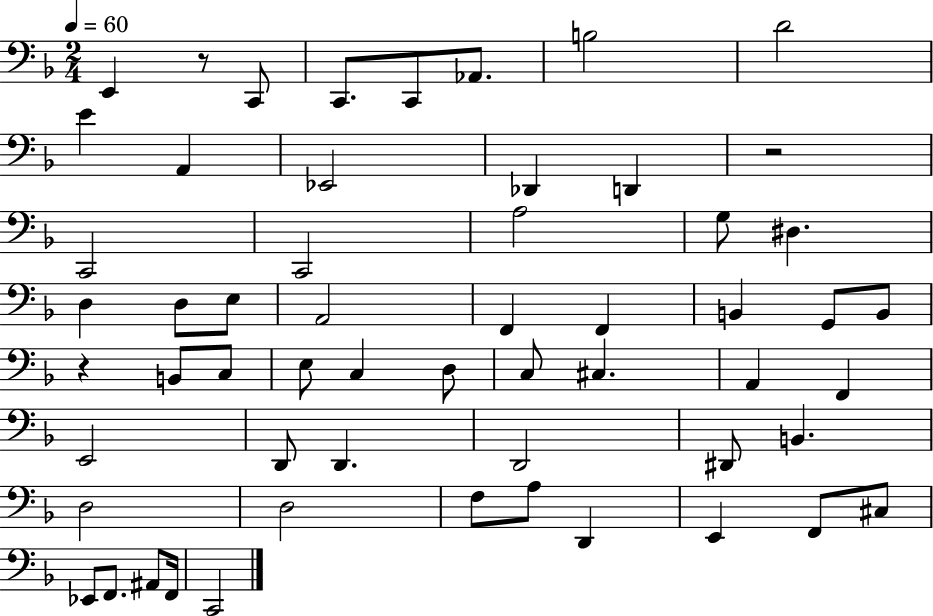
{
  \clef bass
  \numericTimeSignature
  \time 2/4
  \key f \major
  \tempo 4 = 60
  e,4 r8 c,8 | c,8. c,8 aes,8. | b2 | d'2 | \break e'4 a,4 | ees,2 | des,4 d,4 | r2 | \break c,2 | c,2 | a2 | g8 dis4. | \break d4 d8 e8 | a,2 | f,4 f,4 | b,4 g,8 b,8 | \break r4 b,8 c8 | e8 c4 d8 | c8 cis4. | a,4 f,4 | \break e,2 | d,8 d,4. | d,2 | dis,8 b,4. | \break d2 | d2 | f8 a8 d,4 | e,4 f,8 cis8 | \break ees,8 f,8. ais,8 f,16 | c,2 | \bar "|."
}